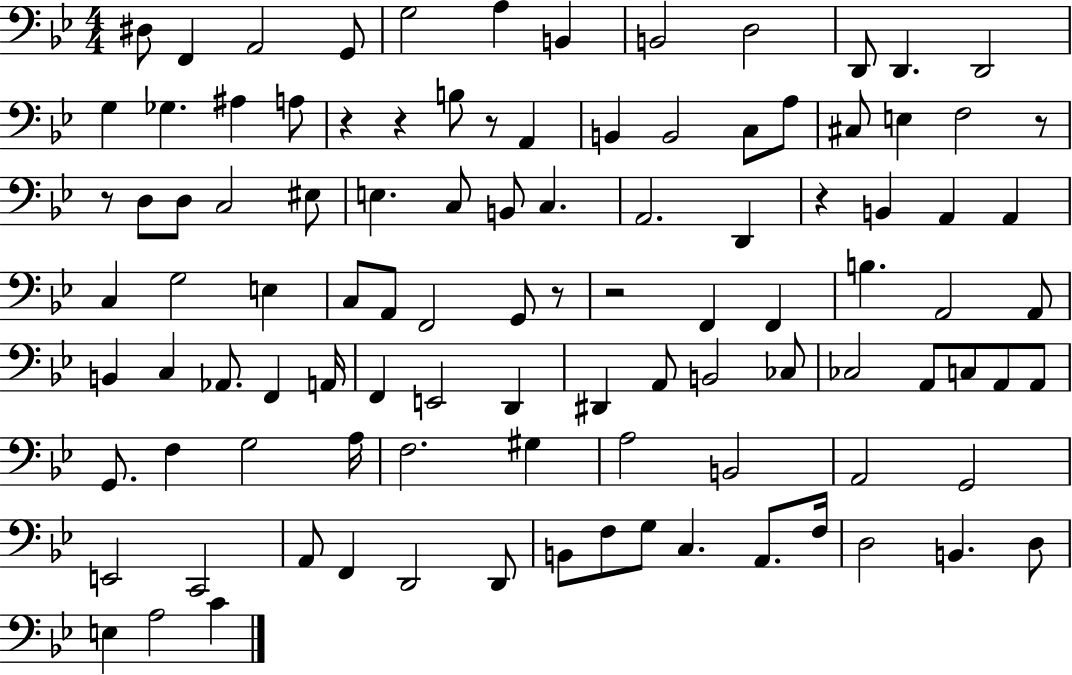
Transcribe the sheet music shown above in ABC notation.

X:1
T:
M:4/4
L:1/8
K:Bb clef=bass
^D, F,,2 A,,4 G,, | G,4 A,2 =B,,2 | =B,,4 D,4 | D,, D,,3 D,,4 |
G,2 _G,3 ^A,2 =A, | z2 z2 =B, z A,,2 | =B,,2 =B,,4 C, A, | ^C, =E,2 F,4 z |
z D, D, C,4 ^E, | =E,3 C, =B,, C,3 | A,,6 D,,2 | z2 =B,,2 A,,2 A,,2 |
C,2 G,4 =E,2 | C, A,, F,,4 G,, z | z4 F,,2 F,,2 | =B,3 A,,4 A,, |
=B,,2 C,2 _A,,3/2 F,,2 =A,,/2 | F,,2 =E,,4 D,,2 | ^D,,2 A,, =B,,4 _C, | _C,4 A,, =C, A,, A,, |
G,,3/2 F,2 G,4 A,/2 | F,6 ^G,2 | A,4 =B,,4 | A,,4 G,,4 |
=E,,4 C,,4 | A,, F,,2 D,,4 D,, | =B,, F, G, C,3 A,,3/2 F,/2 | D,4 =B,,3 D, |
=E,2 A,4 C2 |]